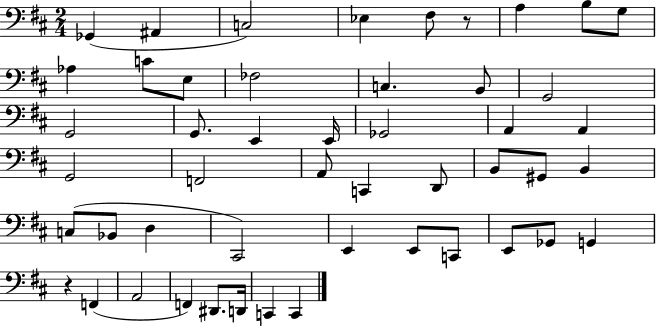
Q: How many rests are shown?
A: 2